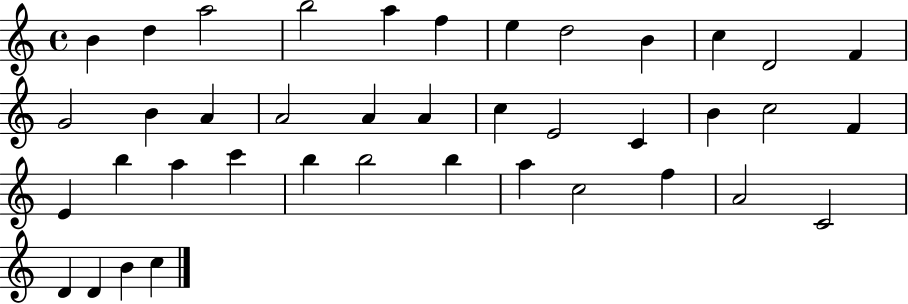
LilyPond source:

{
  \clef treble
  \time 4/4
  \defaultTimeSignature
  \key c \major
  b'4 d''4 a''2 | b''2 a''4 f''4 | e''4 d''2 b'4 | c''4 d'2 f'4 | \break g'2 b'4 a'4 | a'2 a'4 a'4 | c''4 e'2 c'4 | b'4 c''2 f'4 | \break e'4 b''4 a''4 c'''4 | b''4 b''2 b''4 | a''4 c''2 f''4 | a'2 c'2 | \break d'4 d'4 b'4 c''4 | \bar "|."
}